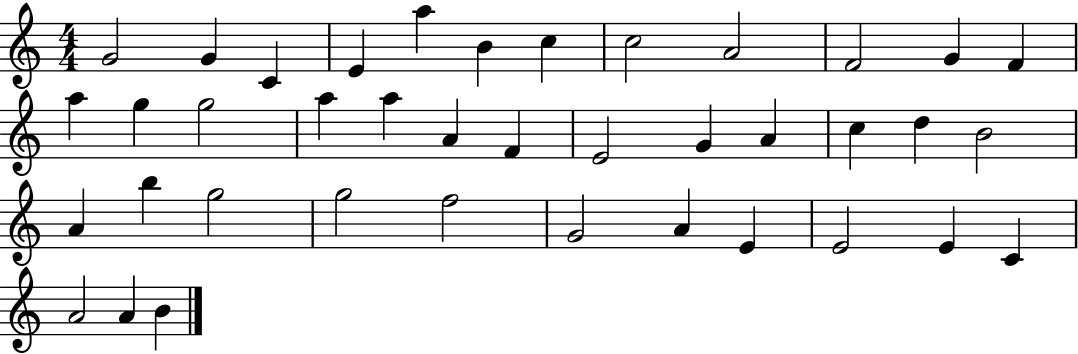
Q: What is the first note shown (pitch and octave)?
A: G4